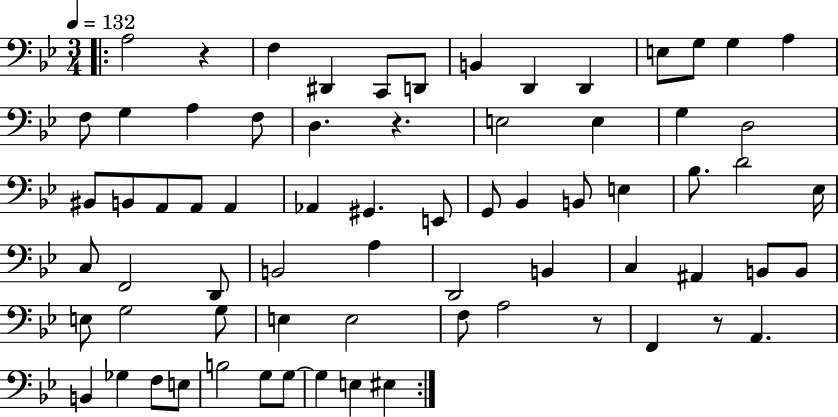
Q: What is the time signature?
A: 3/4